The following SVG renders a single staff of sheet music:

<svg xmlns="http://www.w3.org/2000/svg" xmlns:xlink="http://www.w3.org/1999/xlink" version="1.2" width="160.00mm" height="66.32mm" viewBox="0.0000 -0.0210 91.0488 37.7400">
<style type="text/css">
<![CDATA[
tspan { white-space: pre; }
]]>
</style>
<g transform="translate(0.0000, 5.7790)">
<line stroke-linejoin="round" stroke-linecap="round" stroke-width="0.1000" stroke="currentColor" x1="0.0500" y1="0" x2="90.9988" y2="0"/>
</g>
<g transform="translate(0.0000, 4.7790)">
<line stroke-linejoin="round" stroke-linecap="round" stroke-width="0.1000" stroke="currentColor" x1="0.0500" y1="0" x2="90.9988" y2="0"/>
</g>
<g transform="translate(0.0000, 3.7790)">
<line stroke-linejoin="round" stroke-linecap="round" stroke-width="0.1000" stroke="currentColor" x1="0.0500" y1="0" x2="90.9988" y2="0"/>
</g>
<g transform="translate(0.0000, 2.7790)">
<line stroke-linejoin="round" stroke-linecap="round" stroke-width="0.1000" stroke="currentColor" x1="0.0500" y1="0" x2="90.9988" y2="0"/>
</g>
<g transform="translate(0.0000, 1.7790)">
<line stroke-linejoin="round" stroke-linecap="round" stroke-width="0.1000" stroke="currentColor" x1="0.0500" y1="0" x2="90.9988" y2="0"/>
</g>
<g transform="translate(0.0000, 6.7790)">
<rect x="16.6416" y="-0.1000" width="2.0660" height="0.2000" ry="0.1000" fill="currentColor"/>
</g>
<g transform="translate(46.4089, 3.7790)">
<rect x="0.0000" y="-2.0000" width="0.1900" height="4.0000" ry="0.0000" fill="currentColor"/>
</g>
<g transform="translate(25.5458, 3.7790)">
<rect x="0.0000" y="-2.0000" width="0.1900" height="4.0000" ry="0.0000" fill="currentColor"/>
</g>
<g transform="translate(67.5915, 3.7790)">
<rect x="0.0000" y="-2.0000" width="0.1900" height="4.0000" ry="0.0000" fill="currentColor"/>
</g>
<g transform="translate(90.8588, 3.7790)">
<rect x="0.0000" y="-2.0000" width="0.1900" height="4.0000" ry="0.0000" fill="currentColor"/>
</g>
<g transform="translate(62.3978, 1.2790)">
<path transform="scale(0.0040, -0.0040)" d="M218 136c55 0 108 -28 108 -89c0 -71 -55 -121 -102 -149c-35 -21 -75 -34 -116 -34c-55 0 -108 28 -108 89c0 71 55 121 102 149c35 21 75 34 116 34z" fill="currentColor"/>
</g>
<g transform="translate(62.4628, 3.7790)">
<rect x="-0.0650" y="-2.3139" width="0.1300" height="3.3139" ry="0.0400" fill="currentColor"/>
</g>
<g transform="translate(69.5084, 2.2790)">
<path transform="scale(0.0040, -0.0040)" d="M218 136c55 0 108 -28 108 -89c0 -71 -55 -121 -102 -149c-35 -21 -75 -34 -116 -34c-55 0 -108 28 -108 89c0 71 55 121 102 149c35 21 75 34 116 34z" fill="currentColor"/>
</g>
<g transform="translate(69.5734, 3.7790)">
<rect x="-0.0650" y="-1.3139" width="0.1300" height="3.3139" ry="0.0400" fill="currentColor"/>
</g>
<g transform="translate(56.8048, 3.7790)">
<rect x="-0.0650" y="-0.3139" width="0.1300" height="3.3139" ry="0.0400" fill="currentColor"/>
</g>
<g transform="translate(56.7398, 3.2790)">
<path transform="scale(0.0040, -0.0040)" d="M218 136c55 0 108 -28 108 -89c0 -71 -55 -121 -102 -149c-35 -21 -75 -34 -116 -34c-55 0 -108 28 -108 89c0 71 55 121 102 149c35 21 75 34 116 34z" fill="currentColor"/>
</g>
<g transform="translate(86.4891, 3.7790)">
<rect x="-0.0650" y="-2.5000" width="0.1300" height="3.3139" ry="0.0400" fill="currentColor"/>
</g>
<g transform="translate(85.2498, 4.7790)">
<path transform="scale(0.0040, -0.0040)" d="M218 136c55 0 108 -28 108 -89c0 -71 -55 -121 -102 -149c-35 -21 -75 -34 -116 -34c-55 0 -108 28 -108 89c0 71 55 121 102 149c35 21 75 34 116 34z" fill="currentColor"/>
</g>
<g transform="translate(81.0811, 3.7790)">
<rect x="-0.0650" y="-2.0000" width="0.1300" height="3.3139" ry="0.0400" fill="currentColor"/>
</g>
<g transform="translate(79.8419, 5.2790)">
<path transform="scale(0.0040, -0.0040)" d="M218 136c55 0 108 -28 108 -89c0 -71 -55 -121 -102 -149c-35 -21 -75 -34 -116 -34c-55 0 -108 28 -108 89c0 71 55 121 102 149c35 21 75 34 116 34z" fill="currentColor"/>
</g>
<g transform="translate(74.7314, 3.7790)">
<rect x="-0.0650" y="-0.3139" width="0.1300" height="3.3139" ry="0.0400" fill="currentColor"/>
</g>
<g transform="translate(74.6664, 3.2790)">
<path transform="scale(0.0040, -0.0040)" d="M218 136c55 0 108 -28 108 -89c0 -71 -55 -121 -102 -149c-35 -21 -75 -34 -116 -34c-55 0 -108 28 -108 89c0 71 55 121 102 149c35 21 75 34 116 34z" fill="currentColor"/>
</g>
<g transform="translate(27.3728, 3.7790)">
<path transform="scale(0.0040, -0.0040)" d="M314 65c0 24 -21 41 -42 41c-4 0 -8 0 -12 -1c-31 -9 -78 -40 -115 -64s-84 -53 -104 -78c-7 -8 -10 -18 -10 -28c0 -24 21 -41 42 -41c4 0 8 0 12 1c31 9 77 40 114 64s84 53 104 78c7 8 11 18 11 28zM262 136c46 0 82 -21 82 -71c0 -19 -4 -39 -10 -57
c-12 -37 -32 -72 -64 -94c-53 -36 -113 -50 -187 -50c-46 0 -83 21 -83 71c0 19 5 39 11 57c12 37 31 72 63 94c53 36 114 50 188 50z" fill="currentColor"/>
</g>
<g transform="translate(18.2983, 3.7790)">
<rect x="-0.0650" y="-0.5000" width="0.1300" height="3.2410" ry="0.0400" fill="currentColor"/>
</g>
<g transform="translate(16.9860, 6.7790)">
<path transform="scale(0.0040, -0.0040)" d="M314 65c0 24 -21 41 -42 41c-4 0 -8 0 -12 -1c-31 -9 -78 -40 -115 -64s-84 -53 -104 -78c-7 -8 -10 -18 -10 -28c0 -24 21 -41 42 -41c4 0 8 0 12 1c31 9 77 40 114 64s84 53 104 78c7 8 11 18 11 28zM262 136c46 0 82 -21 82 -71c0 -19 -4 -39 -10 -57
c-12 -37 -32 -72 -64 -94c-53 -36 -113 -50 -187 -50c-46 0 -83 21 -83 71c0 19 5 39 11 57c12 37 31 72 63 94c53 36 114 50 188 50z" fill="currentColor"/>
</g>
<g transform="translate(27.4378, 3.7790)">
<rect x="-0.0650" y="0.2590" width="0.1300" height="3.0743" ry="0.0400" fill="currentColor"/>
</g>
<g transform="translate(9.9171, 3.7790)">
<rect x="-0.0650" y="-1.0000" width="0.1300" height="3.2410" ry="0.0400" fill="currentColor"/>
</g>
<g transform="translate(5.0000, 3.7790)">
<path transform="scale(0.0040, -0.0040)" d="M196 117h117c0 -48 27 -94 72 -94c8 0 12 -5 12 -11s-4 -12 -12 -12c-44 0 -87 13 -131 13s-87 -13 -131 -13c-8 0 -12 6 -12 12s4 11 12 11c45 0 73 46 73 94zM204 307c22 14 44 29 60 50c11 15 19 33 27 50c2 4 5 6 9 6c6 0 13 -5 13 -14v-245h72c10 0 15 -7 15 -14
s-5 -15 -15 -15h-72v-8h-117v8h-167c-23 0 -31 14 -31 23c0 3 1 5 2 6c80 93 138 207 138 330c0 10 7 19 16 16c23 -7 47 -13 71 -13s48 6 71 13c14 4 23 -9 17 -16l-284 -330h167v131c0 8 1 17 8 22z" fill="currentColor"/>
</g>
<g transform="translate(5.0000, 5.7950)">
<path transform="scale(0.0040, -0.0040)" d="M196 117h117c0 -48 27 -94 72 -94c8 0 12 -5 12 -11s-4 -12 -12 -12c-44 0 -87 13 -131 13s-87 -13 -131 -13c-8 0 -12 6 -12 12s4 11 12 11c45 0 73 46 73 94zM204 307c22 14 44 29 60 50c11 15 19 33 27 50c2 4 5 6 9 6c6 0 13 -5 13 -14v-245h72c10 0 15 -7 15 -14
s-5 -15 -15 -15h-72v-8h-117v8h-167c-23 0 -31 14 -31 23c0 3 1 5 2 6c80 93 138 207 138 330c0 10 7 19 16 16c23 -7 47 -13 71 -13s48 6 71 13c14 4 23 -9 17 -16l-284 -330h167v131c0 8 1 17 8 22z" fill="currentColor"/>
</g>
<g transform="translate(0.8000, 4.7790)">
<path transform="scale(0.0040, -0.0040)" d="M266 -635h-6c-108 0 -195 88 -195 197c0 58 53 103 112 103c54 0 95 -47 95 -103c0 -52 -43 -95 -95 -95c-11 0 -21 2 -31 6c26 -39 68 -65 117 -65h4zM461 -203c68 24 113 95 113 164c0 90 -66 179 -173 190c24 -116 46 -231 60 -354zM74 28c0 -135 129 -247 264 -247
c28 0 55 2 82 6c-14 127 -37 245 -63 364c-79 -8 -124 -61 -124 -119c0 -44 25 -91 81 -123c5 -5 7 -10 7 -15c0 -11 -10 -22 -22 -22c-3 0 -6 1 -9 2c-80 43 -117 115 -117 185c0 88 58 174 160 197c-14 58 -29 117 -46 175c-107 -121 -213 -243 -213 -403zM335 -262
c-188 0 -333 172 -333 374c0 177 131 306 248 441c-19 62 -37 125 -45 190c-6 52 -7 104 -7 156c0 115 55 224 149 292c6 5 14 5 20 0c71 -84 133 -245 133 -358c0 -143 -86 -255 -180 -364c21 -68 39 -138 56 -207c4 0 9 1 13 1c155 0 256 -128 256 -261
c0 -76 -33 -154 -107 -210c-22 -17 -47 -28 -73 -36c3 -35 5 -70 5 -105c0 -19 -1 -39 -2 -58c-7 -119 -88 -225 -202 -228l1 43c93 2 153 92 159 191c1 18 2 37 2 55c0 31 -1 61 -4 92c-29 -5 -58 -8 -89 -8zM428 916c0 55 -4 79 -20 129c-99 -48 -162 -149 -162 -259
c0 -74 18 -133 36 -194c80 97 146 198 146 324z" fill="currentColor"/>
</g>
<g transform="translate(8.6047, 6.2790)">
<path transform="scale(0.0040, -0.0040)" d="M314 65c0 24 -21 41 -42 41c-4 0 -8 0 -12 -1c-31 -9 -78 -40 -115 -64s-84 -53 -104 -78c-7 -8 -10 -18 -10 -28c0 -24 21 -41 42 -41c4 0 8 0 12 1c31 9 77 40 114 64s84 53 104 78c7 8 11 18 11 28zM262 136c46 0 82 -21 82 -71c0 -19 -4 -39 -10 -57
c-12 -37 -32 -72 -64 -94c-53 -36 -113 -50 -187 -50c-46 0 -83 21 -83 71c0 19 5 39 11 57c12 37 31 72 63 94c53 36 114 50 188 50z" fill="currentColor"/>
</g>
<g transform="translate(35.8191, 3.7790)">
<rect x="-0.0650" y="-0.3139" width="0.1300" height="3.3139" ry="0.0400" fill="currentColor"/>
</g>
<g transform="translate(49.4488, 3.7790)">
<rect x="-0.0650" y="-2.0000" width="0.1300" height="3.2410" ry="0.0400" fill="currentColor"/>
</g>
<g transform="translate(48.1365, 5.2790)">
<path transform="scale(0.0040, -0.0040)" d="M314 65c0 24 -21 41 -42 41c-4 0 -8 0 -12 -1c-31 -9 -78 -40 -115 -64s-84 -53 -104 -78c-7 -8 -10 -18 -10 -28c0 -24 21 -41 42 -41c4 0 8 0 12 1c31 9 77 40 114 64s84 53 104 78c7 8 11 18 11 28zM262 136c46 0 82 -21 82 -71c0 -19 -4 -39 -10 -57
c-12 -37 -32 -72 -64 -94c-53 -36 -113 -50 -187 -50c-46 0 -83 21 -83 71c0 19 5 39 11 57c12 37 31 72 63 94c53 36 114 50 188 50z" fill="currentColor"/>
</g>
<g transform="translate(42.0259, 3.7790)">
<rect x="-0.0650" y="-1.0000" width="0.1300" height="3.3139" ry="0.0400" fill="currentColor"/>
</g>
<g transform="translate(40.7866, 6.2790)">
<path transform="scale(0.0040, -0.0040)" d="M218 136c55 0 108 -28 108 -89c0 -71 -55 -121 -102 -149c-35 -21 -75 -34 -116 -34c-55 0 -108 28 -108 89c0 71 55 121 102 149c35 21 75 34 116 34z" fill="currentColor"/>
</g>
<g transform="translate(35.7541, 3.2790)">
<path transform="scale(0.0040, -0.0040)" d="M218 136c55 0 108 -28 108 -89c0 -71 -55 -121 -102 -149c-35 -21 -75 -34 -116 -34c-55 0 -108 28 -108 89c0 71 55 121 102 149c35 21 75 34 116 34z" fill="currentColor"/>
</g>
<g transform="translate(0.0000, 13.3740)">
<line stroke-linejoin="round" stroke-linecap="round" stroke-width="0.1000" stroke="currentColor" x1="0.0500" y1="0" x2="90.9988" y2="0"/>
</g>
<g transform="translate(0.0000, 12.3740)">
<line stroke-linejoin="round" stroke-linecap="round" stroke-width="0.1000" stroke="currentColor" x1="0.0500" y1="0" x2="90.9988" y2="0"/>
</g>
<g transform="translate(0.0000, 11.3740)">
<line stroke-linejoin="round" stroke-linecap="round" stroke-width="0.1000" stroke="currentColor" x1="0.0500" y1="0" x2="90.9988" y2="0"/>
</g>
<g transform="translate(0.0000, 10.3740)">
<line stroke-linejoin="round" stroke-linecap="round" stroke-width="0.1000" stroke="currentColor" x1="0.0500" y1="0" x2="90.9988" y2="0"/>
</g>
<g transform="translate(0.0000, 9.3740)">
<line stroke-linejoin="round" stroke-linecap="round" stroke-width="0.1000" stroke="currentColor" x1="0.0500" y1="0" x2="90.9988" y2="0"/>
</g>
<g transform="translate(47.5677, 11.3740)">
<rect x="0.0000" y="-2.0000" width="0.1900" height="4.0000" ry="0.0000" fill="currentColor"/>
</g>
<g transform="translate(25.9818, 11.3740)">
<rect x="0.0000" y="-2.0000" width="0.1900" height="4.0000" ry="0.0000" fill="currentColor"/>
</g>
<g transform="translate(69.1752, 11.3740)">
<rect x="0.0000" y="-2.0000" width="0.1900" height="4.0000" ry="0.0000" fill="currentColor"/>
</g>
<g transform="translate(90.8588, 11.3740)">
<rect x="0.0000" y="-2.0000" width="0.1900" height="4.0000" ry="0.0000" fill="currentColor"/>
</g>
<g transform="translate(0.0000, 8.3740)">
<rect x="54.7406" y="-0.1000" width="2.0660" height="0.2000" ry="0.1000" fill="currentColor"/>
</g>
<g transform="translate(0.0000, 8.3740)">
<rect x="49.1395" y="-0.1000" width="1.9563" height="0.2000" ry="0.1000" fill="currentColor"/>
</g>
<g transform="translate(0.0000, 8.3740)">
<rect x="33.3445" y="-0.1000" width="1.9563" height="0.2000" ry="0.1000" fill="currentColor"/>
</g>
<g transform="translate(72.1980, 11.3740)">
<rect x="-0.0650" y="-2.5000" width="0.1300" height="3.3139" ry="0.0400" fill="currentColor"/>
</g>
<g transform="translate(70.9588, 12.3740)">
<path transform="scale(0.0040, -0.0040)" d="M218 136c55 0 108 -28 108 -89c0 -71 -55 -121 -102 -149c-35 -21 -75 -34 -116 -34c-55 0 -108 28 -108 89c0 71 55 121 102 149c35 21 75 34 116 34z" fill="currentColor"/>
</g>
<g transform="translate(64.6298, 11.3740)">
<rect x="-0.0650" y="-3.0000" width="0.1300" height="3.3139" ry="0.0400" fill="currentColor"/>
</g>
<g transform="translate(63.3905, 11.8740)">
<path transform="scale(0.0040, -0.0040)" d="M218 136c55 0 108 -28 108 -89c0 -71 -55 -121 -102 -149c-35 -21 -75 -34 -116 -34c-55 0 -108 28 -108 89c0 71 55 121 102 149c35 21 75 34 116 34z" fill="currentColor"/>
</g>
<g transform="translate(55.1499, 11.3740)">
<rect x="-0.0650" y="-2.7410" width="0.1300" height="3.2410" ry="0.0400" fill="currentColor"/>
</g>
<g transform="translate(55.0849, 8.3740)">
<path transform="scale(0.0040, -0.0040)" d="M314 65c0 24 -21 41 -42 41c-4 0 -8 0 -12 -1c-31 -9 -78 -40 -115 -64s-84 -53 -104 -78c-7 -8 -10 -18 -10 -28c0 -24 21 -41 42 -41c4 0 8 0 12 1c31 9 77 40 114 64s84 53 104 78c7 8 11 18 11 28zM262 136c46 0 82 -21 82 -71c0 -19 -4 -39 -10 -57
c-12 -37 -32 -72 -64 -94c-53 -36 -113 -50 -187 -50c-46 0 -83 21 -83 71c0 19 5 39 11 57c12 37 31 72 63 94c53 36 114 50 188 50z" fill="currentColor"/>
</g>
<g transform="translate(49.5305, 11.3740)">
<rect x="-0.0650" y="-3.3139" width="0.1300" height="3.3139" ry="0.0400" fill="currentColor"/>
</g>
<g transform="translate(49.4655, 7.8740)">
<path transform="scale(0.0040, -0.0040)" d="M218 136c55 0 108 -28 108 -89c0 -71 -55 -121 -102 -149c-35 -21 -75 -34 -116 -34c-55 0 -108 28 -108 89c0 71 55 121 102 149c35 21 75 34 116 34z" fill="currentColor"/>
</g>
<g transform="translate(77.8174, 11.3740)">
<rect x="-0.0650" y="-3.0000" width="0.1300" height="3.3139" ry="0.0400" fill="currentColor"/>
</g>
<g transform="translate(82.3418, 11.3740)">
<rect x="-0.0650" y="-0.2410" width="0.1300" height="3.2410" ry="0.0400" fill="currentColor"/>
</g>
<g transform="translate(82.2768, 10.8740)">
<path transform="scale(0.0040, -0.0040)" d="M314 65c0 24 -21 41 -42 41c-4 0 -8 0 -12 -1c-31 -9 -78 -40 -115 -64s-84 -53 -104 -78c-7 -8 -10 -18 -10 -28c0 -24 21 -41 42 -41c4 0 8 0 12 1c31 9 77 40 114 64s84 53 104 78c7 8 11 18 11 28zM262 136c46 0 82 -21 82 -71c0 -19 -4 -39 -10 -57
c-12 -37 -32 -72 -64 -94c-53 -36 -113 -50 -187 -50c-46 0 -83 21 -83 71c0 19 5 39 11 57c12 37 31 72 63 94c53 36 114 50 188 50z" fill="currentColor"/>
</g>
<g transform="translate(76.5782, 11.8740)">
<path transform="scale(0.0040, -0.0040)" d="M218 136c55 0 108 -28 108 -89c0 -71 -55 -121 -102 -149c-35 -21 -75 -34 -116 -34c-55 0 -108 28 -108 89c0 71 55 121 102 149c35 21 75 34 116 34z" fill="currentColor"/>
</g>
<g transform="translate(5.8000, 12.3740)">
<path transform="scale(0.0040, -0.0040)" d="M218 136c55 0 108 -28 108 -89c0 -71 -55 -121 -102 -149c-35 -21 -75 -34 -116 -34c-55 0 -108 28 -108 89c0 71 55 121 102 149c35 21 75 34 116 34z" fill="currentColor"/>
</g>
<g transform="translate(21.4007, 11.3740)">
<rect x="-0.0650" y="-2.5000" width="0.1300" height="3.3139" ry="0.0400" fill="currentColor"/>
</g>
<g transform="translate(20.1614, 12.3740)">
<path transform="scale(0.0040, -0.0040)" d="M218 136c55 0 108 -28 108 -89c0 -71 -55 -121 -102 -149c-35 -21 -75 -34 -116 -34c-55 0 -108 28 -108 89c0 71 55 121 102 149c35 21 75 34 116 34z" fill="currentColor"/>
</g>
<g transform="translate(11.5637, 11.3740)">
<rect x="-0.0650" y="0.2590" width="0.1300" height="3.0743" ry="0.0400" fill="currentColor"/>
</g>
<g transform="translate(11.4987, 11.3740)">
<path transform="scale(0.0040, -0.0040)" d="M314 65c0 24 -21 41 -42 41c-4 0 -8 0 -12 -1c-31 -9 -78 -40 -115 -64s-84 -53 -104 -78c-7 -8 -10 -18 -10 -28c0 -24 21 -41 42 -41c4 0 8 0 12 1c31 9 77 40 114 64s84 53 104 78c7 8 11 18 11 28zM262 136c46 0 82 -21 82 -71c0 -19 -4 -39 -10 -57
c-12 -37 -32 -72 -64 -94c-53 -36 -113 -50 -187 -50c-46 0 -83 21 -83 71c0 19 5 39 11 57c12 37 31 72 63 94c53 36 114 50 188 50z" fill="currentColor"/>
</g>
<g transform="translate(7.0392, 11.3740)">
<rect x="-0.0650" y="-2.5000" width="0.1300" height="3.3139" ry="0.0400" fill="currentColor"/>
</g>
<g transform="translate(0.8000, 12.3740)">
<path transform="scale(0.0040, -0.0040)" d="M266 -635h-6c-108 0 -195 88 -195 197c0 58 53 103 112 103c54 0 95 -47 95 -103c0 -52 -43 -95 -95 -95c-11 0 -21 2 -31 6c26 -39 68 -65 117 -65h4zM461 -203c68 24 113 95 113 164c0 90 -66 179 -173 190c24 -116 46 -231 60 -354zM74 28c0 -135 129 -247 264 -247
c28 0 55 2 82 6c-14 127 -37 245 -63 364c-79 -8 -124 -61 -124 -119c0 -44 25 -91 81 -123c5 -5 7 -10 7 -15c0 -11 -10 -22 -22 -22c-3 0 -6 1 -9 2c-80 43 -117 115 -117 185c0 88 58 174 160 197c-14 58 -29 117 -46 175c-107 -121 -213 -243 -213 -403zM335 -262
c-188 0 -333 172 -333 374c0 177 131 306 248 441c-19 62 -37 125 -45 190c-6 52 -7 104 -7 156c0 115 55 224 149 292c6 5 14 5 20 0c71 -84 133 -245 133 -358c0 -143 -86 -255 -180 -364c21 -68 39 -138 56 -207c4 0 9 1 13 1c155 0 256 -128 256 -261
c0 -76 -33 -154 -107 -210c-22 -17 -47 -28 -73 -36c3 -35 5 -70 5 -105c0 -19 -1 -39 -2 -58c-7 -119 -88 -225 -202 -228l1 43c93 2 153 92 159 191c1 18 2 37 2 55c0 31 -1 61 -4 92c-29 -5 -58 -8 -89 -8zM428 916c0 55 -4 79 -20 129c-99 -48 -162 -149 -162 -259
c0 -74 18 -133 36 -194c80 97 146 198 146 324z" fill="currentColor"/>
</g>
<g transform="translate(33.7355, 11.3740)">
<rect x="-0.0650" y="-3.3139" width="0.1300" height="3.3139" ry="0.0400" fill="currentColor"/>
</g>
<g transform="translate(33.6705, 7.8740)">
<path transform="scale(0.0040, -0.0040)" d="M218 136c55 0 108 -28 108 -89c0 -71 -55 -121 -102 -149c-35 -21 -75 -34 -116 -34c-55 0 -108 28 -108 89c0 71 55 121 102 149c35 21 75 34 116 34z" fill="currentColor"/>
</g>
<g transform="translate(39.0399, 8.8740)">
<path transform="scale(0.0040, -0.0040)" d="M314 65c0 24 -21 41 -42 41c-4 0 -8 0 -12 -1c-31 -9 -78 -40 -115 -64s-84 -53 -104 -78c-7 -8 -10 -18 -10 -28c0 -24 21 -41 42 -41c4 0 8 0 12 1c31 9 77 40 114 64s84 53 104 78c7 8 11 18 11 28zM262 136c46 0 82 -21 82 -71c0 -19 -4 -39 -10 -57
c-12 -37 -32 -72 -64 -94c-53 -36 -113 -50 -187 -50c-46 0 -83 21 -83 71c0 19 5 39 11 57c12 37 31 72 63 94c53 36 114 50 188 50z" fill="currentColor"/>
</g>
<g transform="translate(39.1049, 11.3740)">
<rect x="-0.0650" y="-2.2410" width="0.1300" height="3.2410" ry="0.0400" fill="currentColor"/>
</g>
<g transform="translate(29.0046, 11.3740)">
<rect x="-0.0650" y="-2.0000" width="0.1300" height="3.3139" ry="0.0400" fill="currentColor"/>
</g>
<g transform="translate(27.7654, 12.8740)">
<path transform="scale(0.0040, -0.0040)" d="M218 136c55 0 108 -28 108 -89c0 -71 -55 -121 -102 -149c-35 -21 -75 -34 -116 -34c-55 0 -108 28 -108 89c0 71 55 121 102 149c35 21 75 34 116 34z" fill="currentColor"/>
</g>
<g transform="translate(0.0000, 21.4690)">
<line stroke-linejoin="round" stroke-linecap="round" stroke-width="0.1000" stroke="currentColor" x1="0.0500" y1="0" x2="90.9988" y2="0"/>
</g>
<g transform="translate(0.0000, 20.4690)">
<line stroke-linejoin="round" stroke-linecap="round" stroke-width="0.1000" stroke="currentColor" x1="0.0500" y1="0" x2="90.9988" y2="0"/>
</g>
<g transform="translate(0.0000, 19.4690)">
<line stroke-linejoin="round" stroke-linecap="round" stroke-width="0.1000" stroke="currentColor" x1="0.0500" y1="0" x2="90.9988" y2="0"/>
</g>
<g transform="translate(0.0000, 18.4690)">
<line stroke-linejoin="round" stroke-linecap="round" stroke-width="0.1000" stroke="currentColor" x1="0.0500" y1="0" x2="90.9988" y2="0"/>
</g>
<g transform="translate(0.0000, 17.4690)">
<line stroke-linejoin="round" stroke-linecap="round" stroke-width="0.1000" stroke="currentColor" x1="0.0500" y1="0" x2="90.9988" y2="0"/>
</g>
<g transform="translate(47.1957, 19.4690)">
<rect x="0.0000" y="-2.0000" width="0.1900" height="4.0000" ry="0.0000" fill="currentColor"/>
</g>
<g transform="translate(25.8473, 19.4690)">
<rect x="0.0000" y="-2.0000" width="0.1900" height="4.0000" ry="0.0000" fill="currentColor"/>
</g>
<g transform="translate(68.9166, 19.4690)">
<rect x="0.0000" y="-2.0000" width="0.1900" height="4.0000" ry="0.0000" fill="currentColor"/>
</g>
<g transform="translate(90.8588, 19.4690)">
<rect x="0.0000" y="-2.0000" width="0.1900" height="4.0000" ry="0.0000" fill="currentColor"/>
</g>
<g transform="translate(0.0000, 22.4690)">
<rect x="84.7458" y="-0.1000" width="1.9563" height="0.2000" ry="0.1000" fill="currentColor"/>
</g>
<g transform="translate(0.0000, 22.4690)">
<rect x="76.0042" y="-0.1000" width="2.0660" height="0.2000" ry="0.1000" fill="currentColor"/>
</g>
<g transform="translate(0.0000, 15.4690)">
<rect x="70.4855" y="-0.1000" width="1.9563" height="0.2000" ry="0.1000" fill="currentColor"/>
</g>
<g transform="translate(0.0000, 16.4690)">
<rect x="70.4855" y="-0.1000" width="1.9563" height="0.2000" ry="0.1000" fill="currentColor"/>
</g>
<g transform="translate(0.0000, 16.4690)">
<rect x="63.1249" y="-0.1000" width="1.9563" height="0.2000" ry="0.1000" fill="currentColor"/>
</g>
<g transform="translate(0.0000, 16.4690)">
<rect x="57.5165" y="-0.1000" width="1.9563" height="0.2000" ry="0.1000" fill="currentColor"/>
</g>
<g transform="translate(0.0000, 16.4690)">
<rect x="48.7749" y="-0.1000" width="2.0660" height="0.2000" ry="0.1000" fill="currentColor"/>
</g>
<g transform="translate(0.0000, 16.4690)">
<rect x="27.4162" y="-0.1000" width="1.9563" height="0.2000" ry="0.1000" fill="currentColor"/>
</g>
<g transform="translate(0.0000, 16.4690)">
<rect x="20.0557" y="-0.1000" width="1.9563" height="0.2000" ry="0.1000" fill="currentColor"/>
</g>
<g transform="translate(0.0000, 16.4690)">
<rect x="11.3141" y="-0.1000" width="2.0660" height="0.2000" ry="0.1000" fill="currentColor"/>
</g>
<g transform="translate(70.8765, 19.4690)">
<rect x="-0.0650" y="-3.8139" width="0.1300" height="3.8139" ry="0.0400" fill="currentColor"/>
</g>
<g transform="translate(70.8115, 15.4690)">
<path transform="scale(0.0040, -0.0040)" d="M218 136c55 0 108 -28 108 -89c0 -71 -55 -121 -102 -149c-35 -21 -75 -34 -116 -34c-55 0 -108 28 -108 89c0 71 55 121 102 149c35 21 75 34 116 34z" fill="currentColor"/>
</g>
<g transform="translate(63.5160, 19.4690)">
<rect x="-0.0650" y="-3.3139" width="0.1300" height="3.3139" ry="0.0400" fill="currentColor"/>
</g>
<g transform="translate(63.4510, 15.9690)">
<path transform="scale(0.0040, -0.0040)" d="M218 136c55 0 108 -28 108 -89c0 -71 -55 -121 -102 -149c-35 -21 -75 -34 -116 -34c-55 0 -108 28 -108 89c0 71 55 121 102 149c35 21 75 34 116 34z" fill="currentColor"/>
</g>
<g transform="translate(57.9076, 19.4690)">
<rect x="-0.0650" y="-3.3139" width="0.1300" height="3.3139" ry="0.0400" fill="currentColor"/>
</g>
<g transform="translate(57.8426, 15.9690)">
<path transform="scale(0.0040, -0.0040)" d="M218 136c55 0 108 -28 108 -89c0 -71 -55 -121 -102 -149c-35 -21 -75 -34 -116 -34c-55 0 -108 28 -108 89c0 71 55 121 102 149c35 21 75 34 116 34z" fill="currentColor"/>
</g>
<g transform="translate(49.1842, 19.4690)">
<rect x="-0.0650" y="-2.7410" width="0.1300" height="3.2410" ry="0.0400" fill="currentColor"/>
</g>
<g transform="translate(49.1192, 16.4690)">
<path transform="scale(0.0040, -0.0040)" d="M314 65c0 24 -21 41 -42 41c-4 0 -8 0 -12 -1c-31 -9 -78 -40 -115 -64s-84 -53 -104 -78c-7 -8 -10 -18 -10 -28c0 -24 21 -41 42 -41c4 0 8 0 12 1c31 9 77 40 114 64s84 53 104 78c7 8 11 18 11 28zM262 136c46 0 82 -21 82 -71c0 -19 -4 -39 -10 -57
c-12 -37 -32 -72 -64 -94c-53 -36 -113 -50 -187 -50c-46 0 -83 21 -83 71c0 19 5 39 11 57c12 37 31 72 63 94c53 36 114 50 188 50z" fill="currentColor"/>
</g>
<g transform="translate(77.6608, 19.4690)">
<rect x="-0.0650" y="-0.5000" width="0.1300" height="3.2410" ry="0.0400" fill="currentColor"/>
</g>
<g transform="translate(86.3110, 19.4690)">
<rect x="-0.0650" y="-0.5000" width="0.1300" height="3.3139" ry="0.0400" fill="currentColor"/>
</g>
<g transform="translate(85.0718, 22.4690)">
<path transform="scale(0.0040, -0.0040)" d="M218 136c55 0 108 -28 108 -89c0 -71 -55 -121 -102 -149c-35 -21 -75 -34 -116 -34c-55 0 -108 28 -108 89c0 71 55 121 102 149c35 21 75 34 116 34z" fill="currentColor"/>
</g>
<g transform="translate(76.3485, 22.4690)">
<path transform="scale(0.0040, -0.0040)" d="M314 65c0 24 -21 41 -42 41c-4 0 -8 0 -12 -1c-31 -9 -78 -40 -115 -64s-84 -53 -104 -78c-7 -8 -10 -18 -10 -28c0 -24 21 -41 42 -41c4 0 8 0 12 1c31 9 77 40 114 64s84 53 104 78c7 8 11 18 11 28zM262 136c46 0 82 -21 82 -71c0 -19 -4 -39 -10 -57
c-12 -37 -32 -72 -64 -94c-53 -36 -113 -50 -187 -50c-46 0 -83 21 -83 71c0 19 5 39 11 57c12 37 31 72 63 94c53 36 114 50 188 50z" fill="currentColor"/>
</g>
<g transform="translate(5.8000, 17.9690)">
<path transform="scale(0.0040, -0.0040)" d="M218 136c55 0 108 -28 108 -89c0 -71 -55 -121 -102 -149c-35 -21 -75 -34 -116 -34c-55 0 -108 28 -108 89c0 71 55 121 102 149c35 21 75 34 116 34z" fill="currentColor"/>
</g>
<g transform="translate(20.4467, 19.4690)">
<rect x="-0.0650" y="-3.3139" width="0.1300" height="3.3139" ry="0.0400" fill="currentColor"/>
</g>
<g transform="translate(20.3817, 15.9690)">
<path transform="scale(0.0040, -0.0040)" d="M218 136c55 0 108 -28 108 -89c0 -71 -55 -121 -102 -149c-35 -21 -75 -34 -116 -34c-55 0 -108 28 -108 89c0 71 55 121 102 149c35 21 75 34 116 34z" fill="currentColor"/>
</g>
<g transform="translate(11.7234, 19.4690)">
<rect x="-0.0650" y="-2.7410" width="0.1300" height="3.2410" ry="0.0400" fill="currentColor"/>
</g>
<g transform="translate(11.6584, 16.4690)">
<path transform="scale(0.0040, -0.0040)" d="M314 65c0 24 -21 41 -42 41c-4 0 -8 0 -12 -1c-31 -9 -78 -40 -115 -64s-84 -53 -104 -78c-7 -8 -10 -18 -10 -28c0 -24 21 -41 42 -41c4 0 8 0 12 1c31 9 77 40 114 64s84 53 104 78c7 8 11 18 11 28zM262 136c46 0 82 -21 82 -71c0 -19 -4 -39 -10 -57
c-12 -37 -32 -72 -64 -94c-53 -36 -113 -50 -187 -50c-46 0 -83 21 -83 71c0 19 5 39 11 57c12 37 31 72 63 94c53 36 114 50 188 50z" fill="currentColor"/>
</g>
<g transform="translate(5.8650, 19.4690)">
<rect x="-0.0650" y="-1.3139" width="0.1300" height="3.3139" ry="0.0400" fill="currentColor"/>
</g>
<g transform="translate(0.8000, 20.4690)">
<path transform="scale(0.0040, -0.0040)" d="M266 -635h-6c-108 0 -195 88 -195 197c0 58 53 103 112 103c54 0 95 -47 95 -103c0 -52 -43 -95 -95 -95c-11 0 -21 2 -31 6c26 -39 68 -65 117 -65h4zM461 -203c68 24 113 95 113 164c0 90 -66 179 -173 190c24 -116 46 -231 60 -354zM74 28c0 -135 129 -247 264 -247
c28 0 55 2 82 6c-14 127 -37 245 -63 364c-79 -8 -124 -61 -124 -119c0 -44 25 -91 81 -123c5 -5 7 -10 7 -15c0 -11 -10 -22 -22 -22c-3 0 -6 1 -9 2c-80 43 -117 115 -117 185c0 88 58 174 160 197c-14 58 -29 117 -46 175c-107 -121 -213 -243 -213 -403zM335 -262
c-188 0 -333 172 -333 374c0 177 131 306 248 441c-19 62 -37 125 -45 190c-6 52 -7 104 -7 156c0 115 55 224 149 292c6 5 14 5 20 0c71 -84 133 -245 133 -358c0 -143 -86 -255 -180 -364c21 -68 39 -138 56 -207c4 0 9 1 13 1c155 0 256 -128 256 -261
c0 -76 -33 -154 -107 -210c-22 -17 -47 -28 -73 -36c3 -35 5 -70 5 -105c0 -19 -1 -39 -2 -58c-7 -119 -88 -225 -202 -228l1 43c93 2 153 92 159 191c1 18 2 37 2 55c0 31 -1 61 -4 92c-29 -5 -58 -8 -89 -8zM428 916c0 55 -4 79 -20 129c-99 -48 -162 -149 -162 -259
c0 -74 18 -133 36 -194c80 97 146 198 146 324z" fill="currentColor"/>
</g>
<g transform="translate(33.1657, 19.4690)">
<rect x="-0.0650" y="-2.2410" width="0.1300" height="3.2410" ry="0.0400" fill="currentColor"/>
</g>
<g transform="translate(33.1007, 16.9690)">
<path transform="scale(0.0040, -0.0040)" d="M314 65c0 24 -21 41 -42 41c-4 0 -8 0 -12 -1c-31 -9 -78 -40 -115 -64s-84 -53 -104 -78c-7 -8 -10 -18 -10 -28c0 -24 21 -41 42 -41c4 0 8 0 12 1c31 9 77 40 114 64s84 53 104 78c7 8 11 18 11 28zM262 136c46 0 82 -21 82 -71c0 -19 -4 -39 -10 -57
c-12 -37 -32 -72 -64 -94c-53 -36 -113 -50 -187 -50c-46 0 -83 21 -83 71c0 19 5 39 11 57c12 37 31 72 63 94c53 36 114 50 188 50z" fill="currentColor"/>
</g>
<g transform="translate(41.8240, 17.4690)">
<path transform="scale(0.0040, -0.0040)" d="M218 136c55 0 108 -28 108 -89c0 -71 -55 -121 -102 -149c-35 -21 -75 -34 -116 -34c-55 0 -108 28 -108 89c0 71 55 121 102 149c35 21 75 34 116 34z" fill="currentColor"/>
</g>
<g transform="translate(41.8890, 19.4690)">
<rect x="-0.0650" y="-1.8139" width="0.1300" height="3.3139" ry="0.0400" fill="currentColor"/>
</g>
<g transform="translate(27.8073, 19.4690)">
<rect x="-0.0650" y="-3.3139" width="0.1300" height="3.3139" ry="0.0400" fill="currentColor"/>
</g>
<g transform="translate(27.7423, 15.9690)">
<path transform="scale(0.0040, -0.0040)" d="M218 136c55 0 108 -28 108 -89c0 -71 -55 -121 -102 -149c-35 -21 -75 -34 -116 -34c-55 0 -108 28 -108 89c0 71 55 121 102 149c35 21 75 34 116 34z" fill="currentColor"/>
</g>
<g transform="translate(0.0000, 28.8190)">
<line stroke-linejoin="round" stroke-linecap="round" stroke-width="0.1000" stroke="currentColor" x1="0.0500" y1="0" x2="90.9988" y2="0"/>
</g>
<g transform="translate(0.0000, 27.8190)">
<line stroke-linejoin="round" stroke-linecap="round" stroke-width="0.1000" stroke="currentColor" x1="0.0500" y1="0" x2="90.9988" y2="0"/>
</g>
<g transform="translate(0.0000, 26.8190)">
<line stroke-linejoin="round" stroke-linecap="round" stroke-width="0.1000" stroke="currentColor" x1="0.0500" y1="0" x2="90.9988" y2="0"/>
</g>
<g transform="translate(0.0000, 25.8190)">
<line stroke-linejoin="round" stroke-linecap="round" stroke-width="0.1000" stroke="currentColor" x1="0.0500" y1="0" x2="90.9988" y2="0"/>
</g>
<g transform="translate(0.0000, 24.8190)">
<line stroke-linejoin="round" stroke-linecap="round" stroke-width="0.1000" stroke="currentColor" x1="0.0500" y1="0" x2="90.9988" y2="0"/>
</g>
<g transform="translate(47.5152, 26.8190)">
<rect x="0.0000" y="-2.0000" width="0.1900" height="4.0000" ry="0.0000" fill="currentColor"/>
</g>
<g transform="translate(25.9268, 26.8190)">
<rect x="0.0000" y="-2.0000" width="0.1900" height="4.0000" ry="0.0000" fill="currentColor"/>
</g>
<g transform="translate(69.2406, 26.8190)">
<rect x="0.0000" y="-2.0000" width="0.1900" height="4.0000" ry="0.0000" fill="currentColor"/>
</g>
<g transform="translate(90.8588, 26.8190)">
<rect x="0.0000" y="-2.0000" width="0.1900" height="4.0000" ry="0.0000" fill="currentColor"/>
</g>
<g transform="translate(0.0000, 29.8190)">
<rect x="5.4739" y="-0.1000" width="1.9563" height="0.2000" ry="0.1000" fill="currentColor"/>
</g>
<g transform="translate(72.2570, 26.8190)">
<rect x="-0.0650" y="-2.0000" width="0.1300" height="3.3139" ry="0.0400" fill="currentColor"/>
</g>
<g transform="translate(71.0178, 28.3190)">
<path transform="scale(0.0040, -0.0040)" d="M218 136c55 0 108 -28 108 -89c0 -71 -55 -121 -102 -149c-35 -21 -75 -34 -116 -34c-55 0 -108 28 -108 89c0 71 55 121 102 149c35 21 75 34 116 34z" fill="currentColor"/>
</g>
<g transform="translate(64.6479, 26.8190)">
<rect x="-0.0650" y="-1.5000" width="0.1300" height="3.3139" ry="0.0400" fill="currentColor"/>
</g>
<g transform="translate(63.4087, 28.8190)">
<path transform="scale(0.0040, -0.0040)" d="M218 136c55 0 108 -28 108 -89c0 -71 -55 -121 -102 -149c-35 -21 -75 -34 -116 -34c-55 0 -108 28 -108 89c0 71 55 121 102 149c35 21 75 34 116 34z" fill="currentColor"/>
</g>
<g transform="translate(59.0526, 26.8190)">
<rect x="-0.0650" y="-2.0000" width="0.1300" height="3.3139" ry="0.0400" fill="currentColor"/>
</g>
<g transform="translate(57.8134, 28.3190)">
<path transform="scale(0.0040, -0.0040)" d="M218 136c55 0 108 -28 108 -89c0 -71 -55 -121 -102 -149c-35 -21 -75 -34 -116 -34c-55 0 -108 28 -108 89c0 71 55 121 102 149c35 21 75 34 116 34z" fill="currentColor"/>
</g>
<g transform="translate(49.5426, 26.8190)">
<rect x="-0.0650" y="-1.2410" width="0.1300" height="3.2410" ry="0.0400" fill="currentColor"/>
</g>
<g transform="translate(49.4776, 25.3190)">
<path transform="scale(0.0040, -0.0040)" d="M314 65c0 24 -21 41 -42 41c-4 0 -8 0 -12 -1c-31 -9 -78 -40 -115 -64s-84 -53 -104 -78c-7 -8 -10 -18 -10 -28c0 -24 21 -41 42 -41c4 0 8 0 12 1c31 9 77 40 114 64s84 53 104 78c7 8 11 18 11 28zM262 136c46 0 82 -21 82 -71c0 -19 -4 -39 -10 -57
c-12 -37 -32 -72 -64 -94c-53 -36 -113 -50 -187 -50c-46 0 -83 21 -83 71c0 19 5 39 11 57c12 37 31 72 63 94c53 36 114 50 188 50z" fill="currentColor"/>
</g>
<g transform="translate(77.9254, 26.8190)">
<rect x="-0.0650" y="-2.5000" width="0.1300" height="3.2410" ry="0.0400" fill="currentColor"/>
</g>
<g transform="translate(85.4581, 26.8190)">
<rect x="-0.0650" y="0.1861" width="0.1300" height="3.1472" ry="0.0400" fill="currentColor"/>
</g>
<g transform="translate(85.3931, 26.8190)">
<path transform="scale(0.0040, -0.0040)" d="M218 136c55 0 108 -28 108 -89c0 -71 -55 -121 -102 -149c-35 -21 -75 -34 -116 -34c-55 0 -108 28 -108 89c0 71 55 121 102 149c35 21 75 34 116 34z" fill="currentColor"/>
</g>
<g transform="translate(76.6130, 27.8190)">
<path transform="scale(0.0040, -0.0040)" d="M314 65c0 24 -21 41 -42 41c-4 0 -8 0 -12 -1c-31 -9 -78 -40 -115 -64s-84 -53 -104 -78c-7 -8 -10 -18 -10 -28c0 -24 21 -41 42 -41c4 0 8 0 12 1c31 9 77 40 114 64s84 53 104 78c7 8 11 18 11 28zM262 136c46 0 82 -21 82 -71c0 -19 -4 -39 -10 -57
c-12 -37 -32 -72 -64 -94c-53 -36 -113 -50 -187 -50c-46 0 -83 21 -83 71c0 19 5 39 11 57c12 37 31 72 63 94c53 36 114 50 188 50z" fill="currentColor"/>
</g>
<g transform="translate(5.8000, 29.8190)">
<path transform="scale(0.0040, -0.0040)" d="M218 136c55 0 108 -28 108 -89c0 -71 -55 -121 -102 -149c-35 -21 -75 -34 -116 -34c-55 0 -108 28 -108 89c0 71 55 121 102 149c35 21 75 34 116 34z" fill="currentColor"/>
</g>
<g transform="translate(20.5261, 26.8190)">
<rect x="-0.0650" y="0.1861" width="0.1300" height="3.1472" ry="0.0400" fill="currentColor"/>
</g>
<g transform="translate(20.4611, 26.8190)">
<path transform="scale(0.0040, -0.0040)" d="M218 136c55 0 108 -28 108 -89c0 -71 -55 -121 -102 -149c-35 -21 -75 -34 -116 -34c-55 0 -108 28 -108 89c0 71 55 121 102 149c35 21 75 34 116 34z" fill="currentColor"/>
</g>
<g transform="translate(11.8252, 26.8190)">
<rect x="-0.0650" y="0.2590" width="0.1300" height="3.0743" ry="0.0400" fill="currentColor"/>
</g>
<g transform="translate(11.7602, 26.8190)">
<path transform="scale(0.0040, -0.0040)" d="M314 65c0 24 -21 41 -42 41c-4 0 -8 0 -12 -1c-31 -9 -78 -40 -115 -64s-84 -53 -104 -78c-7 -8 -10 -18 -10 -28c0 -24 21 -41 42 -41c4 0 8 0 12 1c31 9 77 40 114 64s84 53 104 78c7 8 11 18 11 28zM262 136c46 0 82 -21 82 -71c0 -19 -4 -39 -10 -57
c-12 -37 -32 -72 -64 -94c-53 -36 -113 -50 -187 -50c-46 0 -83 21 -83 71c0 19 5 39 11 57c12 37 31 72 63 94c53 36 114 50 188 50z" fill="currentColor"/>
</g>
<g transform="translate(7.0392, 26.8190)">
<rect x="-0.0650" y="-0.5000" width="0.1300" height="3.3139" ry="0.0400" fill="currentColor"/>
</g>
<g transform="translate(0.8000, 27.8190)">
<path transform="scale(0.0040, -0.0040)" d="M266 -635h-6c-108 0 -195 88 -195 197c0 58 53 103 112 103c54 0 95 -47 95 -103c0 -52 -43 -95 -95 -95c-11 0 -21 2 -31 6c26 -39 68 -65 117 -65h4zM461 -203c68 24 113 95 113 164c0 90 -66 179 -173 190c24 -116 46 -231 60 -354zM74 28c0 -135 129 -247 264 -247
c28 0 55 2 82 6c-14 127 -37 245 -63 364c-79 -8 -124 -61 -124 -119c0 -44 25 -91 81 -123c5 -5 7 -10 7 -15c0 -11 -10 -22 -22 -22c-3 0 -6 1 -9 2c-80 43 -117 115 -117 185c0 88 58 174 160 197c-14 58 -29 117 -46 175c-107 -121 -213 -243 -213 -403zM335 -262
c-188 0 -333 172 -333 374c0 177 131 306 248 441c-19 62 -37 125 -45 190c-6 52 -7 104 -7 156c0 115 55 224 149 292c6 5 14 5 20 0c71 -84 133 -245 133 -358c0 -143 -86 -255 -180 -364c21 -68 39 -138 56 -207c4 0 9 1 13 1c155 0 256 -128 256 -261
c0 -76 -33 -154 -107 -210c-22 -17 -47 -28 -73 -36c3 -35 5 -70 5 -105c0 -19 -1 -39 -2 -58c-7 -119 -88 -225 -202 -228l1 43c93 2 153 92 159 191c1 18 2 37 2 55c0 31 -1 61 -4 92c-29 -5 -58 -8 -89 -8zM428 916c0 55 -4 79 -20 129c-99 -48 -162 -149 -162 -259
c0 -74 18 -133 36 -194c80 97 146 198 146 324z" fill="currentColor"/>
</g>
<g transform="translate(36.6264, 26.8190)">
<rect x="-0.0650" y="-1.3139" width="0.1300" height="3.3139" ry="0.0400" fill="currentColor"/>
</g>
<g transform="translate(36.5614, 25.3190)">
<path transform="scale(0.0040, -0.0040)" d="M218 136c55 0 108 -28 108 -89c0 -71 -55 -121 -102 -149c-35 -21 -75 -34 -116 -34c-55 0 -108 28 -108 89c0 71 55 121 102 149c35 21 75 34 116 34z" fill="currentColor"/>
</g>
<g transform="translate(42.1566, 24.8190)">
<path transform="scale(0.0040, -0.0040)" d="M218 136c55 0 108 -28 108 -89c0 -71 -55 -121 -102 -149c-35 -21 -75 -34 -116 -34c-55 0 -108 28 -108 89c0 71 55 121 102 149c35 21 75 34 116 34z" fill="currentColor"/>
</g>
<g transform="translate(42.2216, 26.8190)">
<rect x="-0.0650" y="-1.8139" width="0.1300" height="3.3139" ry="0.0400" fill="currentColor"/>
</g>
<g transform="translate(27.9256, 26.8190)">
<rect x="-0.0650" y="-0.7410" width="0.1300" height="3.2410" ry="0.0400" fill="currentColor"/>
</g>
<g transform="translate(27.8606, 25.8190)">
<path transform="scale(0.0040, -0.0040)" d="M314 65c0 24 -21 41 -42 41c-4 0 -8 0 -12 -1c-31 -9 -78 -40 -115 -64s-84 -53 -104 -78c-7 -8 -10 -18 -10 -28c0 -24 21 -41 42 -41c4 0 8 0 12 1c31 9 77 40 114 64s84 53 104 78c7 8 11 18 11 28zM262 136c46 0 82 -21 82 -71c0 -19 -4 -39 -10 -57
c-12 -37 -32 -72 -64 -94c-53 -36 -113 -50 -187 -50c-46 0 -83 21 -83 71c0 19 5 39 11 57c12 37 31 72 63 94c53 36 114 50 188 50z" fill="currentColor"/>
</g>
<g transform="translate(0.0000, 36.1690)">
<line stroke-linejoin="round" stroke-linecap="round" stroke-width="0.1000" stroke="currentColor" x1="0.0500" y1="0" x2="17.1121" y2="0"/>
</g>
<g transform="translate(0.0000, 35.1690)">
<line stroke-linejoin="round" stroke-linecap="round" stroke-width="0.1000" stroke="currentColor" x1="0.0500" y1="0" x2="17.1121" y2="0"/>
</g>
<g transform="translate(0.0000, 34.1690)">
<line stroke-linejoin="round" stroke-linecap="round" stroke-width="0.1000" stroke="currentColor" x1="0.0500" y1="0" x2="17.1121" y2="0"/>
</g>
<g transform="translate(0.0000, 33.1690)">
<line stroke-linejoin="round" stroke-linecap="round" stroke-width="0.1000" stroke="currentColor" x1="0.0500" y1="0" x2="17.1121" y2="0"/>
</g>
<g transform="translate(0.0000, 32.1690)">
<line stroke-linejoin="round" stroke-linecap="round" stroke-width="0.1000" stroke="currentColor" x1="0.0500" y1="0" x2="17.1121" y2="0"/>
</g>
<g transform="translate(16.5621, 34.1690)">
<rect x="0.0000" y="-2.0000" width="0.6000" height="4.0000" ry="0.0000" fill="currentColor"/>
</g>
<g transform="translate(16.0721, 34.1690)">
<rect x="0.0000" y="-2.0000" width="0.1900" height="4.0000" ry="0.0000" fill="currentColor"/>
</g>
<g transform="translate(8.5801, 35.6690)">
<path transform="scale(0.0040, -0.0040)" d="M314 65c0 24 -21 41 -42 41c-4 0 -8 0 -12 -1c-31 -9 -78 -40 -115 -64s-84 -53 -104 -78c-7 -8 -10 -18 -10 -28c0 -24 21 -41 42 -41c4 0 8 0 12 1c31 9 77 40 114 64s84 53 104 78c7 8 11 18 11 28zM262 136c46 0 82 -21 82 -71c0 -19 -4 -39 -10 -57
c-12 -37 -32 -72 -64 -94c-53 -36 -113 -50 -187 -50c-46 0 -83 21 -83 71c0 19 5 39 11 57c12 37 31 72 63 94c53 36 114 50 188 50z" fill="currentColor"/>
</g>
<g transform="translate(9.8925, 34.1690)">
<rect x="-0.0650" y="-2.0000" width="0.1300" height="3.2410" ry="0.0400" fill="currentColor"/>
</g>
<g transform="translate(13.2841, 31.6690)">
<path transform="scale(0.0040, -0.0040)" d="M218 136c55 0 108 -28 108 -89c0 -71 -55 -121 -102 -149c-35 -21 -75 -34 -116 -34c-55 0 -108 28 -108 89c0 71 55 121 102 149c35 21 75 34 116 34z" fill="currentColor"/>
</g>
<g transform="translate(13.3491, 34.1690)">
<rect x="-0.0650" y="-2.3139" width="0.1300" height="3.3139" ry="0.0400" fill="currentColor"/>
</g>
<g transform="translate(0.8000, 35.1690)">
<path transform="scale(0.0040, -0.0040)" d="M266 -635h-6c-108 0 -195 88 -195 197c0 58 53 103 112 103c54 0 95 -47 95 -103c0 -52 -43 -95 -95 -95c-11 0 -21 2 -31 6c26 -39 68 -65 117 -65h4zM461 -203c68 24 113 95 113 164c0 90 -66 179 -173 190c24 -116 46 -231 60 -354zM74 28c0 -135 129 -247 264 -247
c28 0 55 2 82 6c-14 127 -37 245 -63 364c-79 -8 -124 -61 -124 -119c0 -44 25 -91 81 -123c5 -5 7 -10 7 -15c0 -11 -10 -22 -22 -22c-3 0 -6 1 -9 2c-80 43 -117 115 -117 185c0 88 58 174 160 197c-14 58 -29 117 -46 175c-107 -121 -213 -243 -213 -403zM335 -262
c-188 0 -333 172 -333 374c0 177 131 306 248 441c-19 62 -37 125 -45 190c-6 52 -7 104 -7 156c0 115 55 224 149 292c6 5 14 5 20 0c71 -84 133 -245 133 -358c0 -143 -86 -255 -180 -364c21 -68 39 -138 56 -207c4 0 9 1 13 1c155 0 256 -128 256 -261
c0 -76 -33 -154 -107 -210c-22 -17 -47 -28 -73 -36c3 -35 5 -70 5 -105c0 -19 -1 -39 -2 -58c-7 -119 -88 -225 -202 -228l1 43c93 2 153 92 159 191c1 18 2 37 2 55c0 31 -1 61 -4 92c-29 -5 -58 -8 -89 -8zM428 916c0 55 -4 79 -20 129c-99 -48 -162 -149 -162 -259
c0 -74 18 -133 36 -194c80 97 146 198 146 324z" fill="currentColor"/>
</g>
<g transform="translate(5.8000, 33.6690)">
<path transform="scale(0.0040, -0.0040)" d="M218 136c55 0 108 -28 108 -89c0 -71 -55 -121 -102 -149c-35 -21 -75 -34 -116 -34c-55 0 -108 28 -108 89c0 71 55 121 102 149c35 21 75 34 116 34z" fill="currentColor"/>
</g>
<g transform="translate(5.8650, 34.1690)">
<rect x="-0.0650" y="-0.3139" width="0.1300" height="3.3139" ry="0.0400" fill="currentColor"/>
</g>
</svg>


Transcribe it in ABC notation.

X:1
T:
M:4/4
L:1/8
K:C
D4 C4 | B4 c2 D2 | F4 c2 g2 | e2 c2 F2 G2 |
G2 B4 G2 | F2 b2 g4 | b2 a4 A2 | G2 A2 c4 |
e2 a4 b2 | b2 g4 f2 | a4 b2 b2 | c'2 C4 C2 |
C2 B4 B2 | d4 e2 f2 | e4 F2 E2 | F2 G4 B2 |
c2 F4 g2 |]